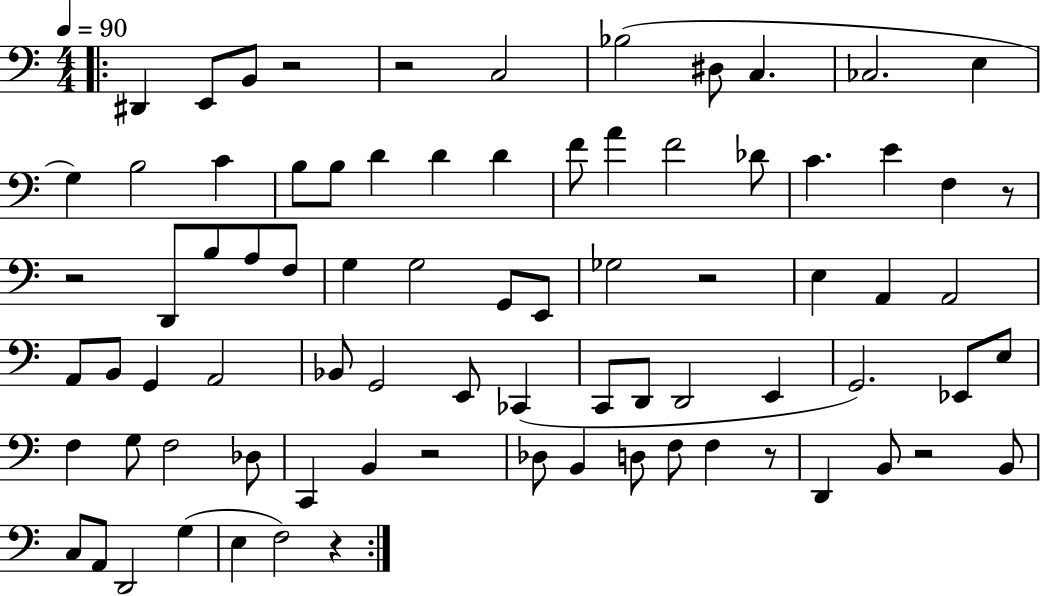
D#2/q E2/e B2/e R/h R/h C3/h Bb3/h D#3/e C3/q. Cb3/h. E3/q G3/q B3/h C4/q B3/e B3/e D4/q D4/q D4/q F4/e A4/q F4/h Db4/e C4/q. E4/q F3/q R/e R/h D2/e B3/e A3/e F3/e G3/q G3/h G2/e E2/e Gb3/h R/h E3/q A2/q A2/h A2/e B2/e G2/q A2/h Bb2/e G2/h E2/e Cb2/q C2/e D2/e D2/h E2/q G2/h. Eb2/e E3/e F3/q G3/e F3/h Db3/e C2/q B2/q R/h Db3/e B2/q D3/e F3/e F3/q R/e D2/q B2/e R/h B2/e C3/e A2/e D2/h G3/q E3/q F3/h R/q